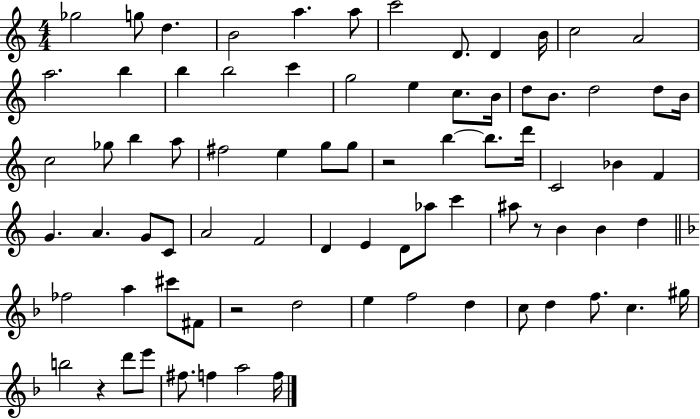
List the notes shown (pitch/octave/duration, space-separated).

Gb5/h G5/e D5/q. B4/h A5/q. A5/e C6/h D4/e. D4/q B4/s C5/h A4/h A5/h. B5/q B5/q B5/h C6/q G5/h E5/q C5/e. B4/s D5/e B4/e. D5/h D5/e B4/s C5/h Gb5/e B5/q A5/e F#5/h E5/q G5/e G5/e R/h B5/q B5/e. D6/s C4/h Bb4/q F4/q G4/q. A4/q. G4/e C4/e A4/h F4/h D4/q E4/q D4/e Ab5/e C6/q A#5/e R/e B4/q B4/q D5/q Fb5/h A5/q C#6/e F#4/e R/h D5/h E5/q F5/h D5/q C5/e D5/q F5/e. C5/q. G#5/s B5/h R/q D6/e E6/e F#5/e. F5/q A5/h F5/s